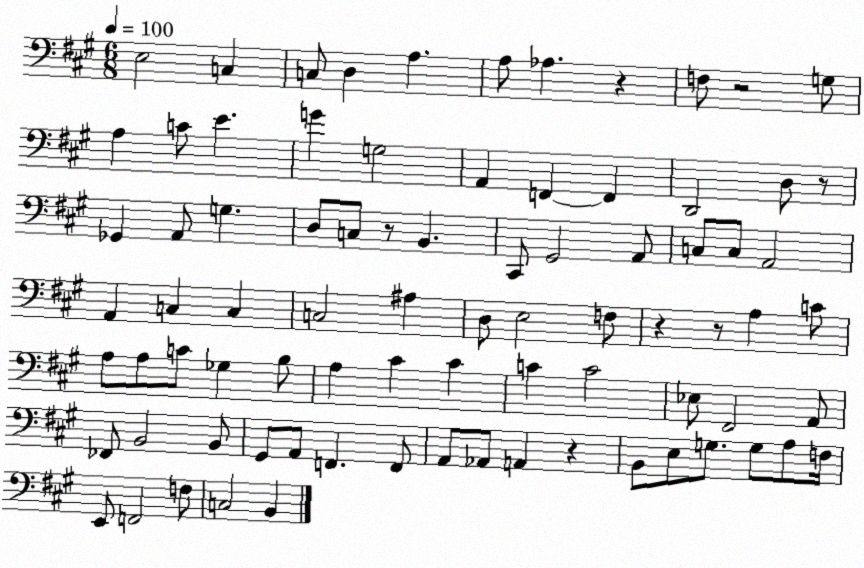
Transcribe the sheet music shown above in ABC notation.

X:1
T:
M:6/8
L:1/8
Q:1/4=100
K:A clef=bass
E,4 =C,2 | =C, D,2 A,3 | A, _A,3 z2 | =F, z4 =G, |
A,2 =C E3 | =G2 =G,4 | A,,2 =F,,2- =F,,2 | D,,4 D, z |
_G,,2 A,, =G,3 | D, =C, z B,,3 | C,, G,,4 A,, | =C, =C, A,,4 |
A,,2 =C,2 =C,2 | =C,4 ^A,2 | D, E,4 =F, | z2 z A,2 =C |
A, A, =C _G,2 B, | A,2 C2 C2 | =C2 =C4 | _E, F,,4 A,, |
_F,, B,,4 B,, | G,, A,, =F,,3 =F,, | A,, _A,, =A,,2 z2 | B,, E, =G,3/2 =G, A, =F,/2 |
E,, =F,,4 =F, | =C,4 B,,2 |]